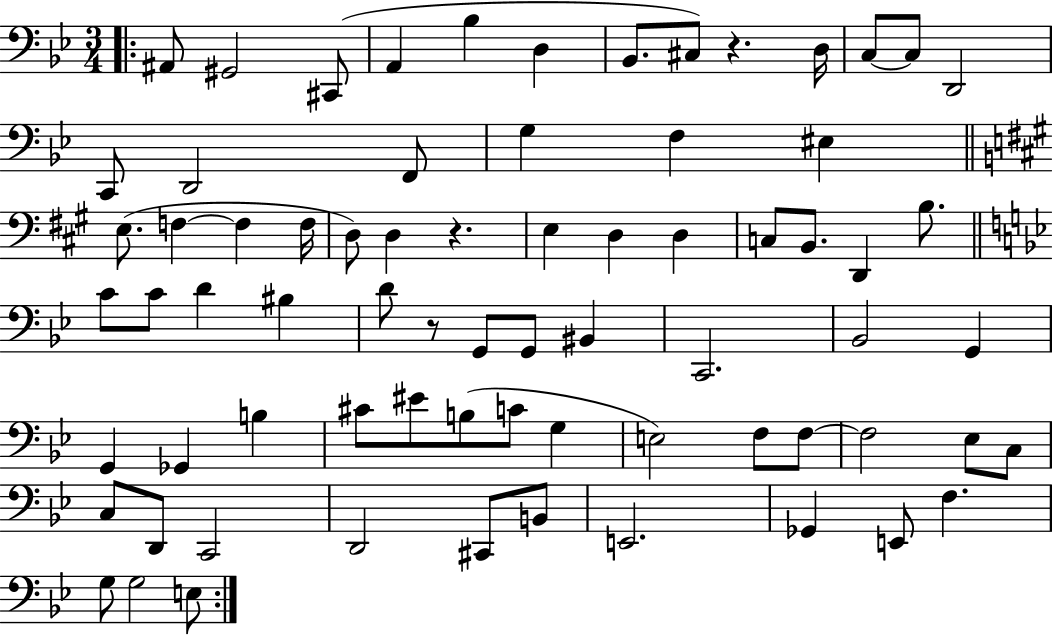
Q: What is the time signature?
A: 3/4